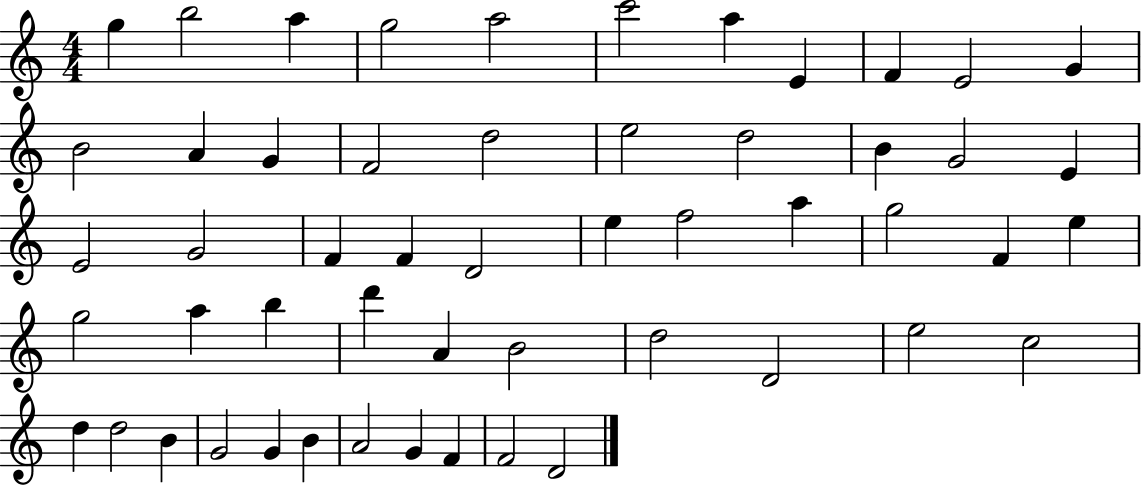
G5/q B5/h A5/q G5/h A5/h C6/h A5/q E4/q F4/q E4/h G4/q B4/h A4/q G4/q F4/h D5/h E5/h D5/h B4/q G4/h E4/q E4/h G4/h F4/q F4/q D4/h E5/q F5/h A5/q G5/h F4/q E5/q G5/h A5/q B5/q D6/q A4/q B4/h D5/h D4/h E5/h C5/h D5/q D5/h B4/q G4/h G4/q B4/q A4/h G4/q F4/q F4/h D4/h